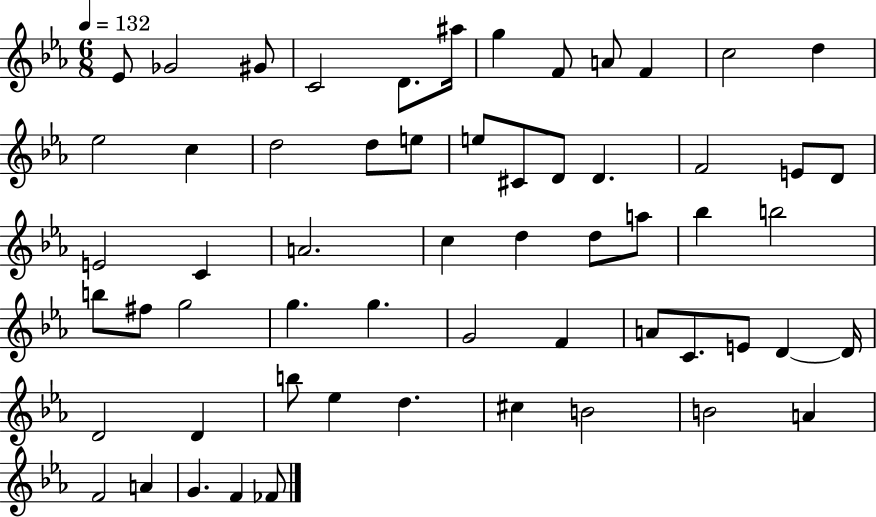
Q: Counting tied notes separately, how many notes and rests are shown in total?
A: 59